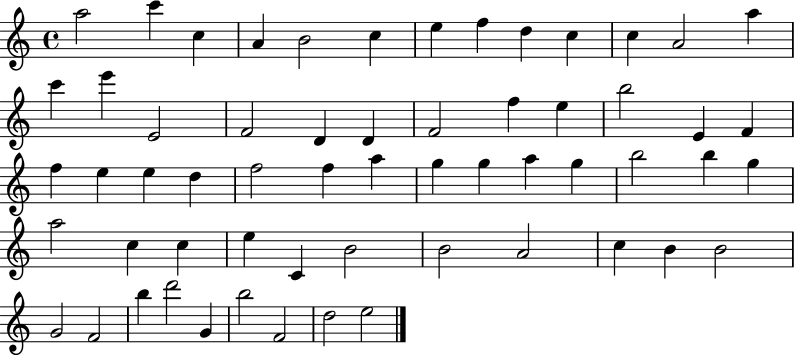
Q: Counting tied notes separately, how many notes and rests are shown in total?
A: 59